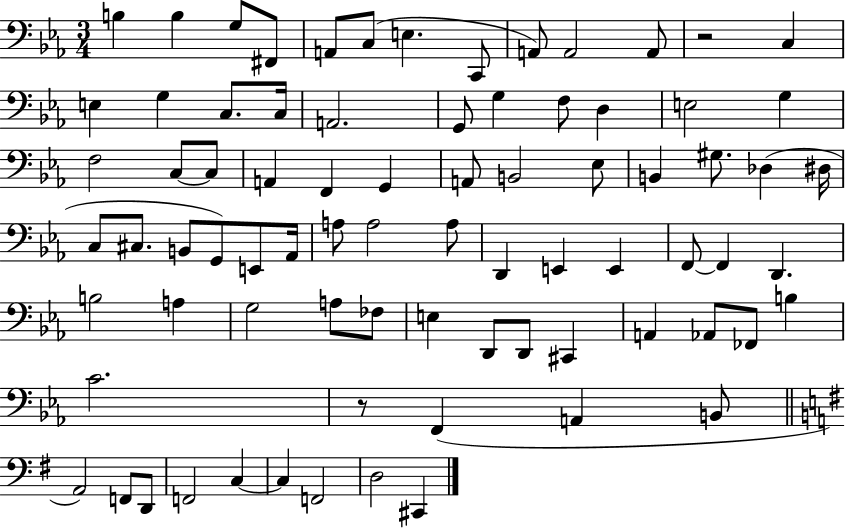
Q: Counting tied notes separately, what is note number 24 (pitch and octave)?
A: F3